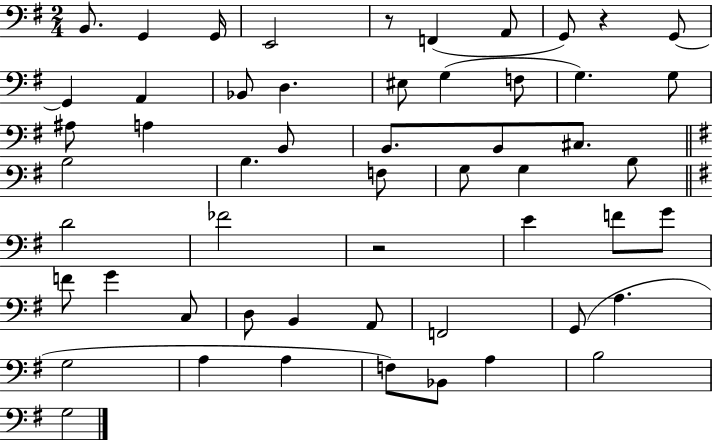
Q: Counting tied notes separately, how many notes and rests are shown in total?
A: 54